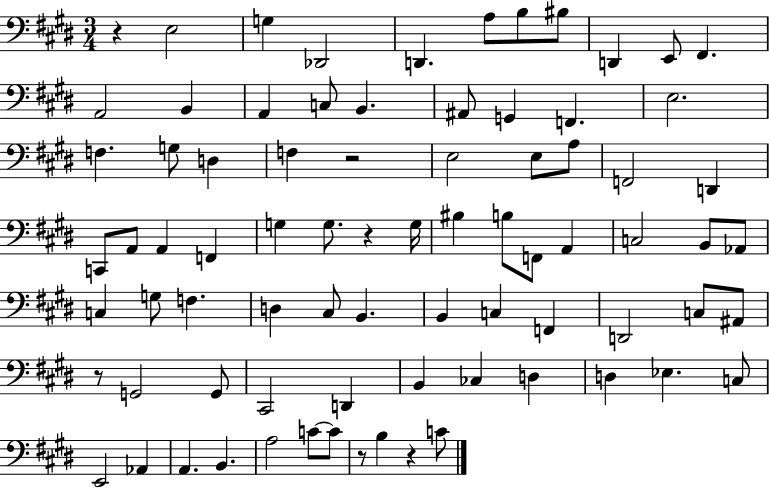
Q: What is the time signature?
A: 3/4